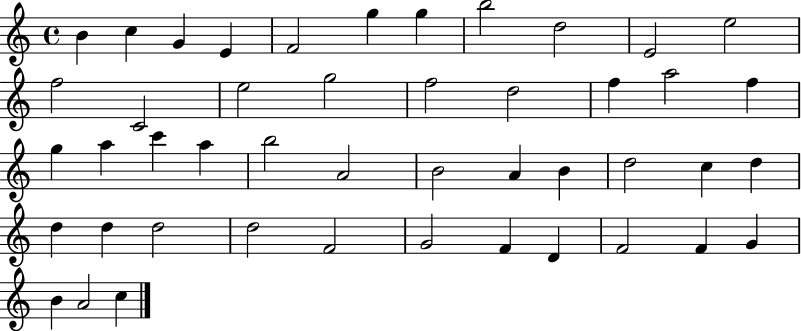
X:1
T:
M:C
L:1/8
K:C
B2 c2 G2 E2 | F4 g2 g2 | b4 d4 | E4 e4 |
f4 C4 | e4 g4 | f4 d4 | f2 a4 f2 |
g2 a2 c'2 a2 | b4 A4 | B4 A2 B2 | d4 c2 d2 |
d2 d2 d4 | d4 F4 | G4 F2 D2 | F4 F2 G2 |
B2 A4 c2 |]